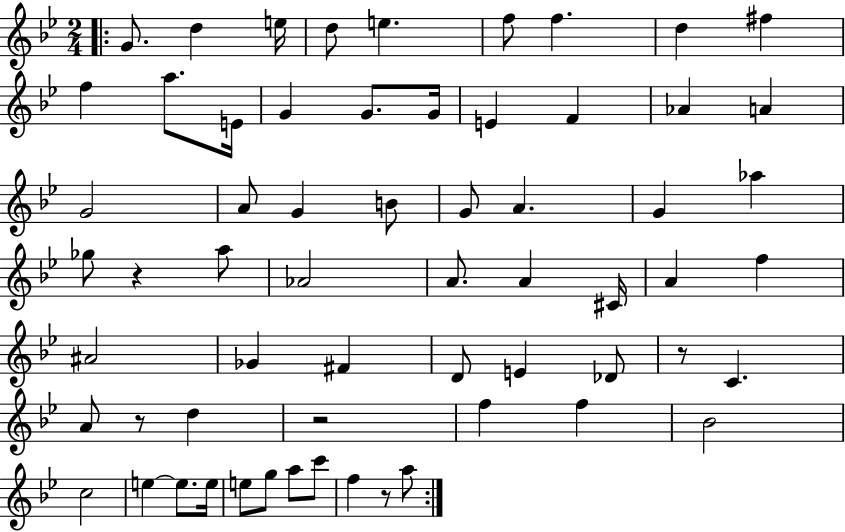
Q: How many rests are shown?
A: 5